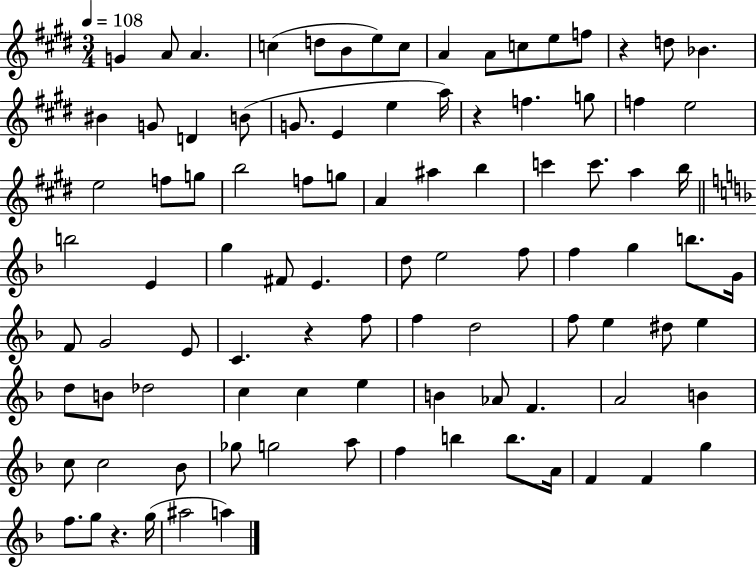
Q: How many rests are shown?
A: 4